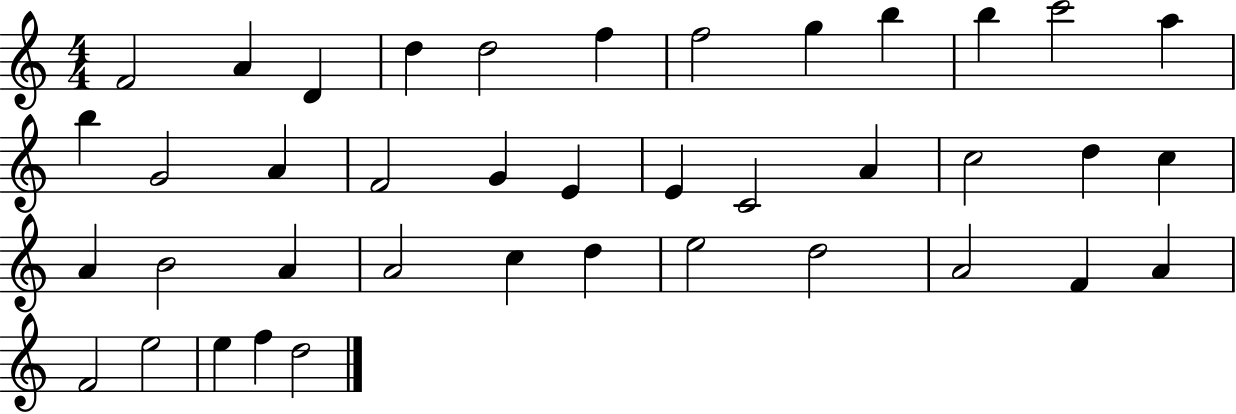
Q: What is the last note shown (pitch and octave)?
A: D5